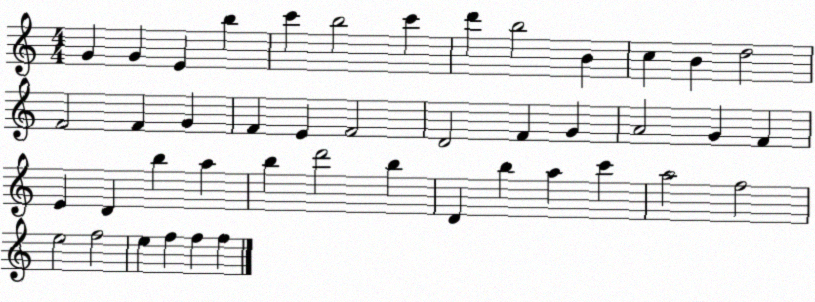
X:1
T:
M:4/4
L:1/8
K:C
G2 G2 E2 b2 | c'2 b4 c'2 | d'2 b4 B2 | c2 B2 d4 |
F4 F2 G2 | F2 E2 F4 | D4 F2 G2 | A4 G2 F2 |
E2 D2 b2 a2 | b2 d'4 b2 | D2 b2 a2 c'2 | a4 f4 |
e4 f4 | e2 f2 f2 f2 |]